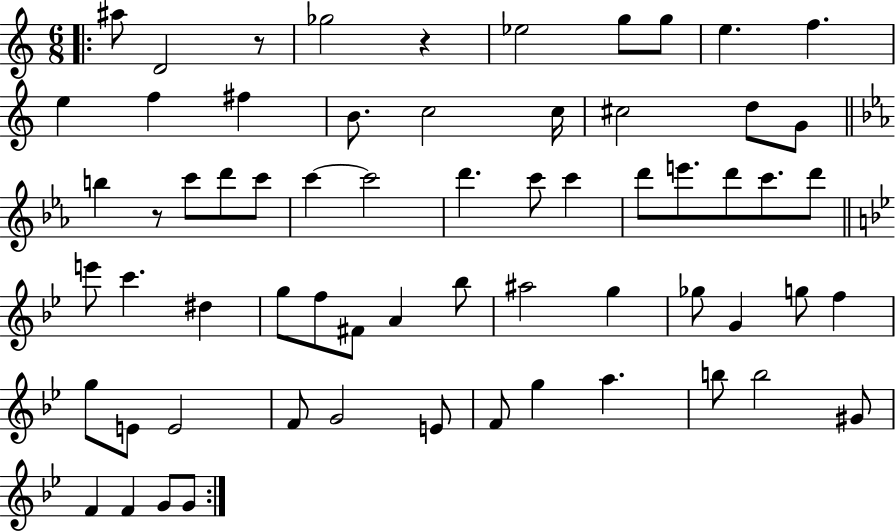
{
  \clef treble
  \numericTimeSignature
  \time 6/8
  \key c \major
  \repeat volta 2 { \bar ".|:" ais''8 d'2 r8 | ges''2 r4 | ees''2 g''8 g''8 | e''4. f''4. | \break e''4 f''4 fis''4 | b'8. c''2 c''16 | cis''2 d''8 g'8 | \bar "||" \break \key ees \major b''4 r8 c'''8 d'''8 c'''8 | c'''4~ c'''2 | d'''4. c'''8 c'''4 | d'''8 e'''8. d'''8 c'''8. d'''8 | \break \bar "||" \break \key bes \major e'''8 c'''4. dis''4 | g''8 f''8 fis'8 a'4 bes''8 | ais''2 g''4 | ges''8 g'4 g''8 f''4 | \break g''8 e'8 e'2 | f'8 g'2 e'8 | f'8 g''4 a''4. | b''8 b''2 gis'8 | \break f'4 f'4 g'8 g'8 | }
}